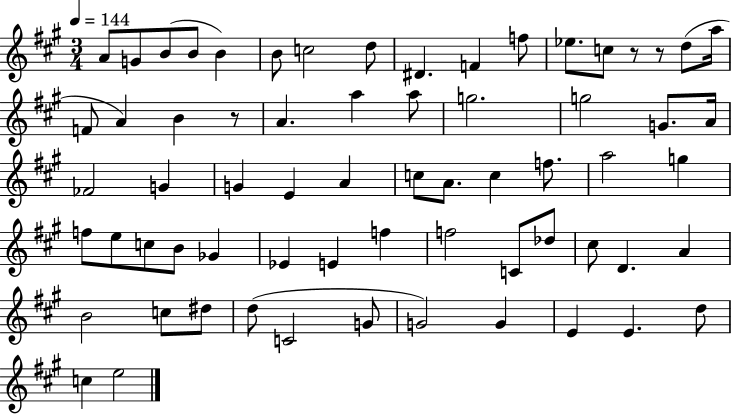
{
  \clef treble
  \numericTimeSignature
  \time 3/4
  \key a \major
  \tempo 4 = 144
  a'8 g'8 b'8( b'8 b'4) | b'8 c''2 d''8 | dis'4. f'4 f''8 | ees''8. c''8 r8 r8 d''8( a''16 | \break f'8 a'4) b'4 r8 | a'4. a''4 a''8 | g''2. | g''2 g'8. a'16 | \break fes'2 g'4 | g'4 e'4 a'4 | c''8 a'8. c''4 f''8. | a''2 g''4 | \break f''8 e''8 c''8 b'8 ges'4 | ees'4 e'4 f''4 | f''2 c'8 des''8 | cis''8 d'4. a'4 | \break b'2 c''8 dis''8 | d''8( c'2 g'8 | g'2) g'4 | e'4 e'4. d''8 | \break c''4 e''2 | \bar "|."
}